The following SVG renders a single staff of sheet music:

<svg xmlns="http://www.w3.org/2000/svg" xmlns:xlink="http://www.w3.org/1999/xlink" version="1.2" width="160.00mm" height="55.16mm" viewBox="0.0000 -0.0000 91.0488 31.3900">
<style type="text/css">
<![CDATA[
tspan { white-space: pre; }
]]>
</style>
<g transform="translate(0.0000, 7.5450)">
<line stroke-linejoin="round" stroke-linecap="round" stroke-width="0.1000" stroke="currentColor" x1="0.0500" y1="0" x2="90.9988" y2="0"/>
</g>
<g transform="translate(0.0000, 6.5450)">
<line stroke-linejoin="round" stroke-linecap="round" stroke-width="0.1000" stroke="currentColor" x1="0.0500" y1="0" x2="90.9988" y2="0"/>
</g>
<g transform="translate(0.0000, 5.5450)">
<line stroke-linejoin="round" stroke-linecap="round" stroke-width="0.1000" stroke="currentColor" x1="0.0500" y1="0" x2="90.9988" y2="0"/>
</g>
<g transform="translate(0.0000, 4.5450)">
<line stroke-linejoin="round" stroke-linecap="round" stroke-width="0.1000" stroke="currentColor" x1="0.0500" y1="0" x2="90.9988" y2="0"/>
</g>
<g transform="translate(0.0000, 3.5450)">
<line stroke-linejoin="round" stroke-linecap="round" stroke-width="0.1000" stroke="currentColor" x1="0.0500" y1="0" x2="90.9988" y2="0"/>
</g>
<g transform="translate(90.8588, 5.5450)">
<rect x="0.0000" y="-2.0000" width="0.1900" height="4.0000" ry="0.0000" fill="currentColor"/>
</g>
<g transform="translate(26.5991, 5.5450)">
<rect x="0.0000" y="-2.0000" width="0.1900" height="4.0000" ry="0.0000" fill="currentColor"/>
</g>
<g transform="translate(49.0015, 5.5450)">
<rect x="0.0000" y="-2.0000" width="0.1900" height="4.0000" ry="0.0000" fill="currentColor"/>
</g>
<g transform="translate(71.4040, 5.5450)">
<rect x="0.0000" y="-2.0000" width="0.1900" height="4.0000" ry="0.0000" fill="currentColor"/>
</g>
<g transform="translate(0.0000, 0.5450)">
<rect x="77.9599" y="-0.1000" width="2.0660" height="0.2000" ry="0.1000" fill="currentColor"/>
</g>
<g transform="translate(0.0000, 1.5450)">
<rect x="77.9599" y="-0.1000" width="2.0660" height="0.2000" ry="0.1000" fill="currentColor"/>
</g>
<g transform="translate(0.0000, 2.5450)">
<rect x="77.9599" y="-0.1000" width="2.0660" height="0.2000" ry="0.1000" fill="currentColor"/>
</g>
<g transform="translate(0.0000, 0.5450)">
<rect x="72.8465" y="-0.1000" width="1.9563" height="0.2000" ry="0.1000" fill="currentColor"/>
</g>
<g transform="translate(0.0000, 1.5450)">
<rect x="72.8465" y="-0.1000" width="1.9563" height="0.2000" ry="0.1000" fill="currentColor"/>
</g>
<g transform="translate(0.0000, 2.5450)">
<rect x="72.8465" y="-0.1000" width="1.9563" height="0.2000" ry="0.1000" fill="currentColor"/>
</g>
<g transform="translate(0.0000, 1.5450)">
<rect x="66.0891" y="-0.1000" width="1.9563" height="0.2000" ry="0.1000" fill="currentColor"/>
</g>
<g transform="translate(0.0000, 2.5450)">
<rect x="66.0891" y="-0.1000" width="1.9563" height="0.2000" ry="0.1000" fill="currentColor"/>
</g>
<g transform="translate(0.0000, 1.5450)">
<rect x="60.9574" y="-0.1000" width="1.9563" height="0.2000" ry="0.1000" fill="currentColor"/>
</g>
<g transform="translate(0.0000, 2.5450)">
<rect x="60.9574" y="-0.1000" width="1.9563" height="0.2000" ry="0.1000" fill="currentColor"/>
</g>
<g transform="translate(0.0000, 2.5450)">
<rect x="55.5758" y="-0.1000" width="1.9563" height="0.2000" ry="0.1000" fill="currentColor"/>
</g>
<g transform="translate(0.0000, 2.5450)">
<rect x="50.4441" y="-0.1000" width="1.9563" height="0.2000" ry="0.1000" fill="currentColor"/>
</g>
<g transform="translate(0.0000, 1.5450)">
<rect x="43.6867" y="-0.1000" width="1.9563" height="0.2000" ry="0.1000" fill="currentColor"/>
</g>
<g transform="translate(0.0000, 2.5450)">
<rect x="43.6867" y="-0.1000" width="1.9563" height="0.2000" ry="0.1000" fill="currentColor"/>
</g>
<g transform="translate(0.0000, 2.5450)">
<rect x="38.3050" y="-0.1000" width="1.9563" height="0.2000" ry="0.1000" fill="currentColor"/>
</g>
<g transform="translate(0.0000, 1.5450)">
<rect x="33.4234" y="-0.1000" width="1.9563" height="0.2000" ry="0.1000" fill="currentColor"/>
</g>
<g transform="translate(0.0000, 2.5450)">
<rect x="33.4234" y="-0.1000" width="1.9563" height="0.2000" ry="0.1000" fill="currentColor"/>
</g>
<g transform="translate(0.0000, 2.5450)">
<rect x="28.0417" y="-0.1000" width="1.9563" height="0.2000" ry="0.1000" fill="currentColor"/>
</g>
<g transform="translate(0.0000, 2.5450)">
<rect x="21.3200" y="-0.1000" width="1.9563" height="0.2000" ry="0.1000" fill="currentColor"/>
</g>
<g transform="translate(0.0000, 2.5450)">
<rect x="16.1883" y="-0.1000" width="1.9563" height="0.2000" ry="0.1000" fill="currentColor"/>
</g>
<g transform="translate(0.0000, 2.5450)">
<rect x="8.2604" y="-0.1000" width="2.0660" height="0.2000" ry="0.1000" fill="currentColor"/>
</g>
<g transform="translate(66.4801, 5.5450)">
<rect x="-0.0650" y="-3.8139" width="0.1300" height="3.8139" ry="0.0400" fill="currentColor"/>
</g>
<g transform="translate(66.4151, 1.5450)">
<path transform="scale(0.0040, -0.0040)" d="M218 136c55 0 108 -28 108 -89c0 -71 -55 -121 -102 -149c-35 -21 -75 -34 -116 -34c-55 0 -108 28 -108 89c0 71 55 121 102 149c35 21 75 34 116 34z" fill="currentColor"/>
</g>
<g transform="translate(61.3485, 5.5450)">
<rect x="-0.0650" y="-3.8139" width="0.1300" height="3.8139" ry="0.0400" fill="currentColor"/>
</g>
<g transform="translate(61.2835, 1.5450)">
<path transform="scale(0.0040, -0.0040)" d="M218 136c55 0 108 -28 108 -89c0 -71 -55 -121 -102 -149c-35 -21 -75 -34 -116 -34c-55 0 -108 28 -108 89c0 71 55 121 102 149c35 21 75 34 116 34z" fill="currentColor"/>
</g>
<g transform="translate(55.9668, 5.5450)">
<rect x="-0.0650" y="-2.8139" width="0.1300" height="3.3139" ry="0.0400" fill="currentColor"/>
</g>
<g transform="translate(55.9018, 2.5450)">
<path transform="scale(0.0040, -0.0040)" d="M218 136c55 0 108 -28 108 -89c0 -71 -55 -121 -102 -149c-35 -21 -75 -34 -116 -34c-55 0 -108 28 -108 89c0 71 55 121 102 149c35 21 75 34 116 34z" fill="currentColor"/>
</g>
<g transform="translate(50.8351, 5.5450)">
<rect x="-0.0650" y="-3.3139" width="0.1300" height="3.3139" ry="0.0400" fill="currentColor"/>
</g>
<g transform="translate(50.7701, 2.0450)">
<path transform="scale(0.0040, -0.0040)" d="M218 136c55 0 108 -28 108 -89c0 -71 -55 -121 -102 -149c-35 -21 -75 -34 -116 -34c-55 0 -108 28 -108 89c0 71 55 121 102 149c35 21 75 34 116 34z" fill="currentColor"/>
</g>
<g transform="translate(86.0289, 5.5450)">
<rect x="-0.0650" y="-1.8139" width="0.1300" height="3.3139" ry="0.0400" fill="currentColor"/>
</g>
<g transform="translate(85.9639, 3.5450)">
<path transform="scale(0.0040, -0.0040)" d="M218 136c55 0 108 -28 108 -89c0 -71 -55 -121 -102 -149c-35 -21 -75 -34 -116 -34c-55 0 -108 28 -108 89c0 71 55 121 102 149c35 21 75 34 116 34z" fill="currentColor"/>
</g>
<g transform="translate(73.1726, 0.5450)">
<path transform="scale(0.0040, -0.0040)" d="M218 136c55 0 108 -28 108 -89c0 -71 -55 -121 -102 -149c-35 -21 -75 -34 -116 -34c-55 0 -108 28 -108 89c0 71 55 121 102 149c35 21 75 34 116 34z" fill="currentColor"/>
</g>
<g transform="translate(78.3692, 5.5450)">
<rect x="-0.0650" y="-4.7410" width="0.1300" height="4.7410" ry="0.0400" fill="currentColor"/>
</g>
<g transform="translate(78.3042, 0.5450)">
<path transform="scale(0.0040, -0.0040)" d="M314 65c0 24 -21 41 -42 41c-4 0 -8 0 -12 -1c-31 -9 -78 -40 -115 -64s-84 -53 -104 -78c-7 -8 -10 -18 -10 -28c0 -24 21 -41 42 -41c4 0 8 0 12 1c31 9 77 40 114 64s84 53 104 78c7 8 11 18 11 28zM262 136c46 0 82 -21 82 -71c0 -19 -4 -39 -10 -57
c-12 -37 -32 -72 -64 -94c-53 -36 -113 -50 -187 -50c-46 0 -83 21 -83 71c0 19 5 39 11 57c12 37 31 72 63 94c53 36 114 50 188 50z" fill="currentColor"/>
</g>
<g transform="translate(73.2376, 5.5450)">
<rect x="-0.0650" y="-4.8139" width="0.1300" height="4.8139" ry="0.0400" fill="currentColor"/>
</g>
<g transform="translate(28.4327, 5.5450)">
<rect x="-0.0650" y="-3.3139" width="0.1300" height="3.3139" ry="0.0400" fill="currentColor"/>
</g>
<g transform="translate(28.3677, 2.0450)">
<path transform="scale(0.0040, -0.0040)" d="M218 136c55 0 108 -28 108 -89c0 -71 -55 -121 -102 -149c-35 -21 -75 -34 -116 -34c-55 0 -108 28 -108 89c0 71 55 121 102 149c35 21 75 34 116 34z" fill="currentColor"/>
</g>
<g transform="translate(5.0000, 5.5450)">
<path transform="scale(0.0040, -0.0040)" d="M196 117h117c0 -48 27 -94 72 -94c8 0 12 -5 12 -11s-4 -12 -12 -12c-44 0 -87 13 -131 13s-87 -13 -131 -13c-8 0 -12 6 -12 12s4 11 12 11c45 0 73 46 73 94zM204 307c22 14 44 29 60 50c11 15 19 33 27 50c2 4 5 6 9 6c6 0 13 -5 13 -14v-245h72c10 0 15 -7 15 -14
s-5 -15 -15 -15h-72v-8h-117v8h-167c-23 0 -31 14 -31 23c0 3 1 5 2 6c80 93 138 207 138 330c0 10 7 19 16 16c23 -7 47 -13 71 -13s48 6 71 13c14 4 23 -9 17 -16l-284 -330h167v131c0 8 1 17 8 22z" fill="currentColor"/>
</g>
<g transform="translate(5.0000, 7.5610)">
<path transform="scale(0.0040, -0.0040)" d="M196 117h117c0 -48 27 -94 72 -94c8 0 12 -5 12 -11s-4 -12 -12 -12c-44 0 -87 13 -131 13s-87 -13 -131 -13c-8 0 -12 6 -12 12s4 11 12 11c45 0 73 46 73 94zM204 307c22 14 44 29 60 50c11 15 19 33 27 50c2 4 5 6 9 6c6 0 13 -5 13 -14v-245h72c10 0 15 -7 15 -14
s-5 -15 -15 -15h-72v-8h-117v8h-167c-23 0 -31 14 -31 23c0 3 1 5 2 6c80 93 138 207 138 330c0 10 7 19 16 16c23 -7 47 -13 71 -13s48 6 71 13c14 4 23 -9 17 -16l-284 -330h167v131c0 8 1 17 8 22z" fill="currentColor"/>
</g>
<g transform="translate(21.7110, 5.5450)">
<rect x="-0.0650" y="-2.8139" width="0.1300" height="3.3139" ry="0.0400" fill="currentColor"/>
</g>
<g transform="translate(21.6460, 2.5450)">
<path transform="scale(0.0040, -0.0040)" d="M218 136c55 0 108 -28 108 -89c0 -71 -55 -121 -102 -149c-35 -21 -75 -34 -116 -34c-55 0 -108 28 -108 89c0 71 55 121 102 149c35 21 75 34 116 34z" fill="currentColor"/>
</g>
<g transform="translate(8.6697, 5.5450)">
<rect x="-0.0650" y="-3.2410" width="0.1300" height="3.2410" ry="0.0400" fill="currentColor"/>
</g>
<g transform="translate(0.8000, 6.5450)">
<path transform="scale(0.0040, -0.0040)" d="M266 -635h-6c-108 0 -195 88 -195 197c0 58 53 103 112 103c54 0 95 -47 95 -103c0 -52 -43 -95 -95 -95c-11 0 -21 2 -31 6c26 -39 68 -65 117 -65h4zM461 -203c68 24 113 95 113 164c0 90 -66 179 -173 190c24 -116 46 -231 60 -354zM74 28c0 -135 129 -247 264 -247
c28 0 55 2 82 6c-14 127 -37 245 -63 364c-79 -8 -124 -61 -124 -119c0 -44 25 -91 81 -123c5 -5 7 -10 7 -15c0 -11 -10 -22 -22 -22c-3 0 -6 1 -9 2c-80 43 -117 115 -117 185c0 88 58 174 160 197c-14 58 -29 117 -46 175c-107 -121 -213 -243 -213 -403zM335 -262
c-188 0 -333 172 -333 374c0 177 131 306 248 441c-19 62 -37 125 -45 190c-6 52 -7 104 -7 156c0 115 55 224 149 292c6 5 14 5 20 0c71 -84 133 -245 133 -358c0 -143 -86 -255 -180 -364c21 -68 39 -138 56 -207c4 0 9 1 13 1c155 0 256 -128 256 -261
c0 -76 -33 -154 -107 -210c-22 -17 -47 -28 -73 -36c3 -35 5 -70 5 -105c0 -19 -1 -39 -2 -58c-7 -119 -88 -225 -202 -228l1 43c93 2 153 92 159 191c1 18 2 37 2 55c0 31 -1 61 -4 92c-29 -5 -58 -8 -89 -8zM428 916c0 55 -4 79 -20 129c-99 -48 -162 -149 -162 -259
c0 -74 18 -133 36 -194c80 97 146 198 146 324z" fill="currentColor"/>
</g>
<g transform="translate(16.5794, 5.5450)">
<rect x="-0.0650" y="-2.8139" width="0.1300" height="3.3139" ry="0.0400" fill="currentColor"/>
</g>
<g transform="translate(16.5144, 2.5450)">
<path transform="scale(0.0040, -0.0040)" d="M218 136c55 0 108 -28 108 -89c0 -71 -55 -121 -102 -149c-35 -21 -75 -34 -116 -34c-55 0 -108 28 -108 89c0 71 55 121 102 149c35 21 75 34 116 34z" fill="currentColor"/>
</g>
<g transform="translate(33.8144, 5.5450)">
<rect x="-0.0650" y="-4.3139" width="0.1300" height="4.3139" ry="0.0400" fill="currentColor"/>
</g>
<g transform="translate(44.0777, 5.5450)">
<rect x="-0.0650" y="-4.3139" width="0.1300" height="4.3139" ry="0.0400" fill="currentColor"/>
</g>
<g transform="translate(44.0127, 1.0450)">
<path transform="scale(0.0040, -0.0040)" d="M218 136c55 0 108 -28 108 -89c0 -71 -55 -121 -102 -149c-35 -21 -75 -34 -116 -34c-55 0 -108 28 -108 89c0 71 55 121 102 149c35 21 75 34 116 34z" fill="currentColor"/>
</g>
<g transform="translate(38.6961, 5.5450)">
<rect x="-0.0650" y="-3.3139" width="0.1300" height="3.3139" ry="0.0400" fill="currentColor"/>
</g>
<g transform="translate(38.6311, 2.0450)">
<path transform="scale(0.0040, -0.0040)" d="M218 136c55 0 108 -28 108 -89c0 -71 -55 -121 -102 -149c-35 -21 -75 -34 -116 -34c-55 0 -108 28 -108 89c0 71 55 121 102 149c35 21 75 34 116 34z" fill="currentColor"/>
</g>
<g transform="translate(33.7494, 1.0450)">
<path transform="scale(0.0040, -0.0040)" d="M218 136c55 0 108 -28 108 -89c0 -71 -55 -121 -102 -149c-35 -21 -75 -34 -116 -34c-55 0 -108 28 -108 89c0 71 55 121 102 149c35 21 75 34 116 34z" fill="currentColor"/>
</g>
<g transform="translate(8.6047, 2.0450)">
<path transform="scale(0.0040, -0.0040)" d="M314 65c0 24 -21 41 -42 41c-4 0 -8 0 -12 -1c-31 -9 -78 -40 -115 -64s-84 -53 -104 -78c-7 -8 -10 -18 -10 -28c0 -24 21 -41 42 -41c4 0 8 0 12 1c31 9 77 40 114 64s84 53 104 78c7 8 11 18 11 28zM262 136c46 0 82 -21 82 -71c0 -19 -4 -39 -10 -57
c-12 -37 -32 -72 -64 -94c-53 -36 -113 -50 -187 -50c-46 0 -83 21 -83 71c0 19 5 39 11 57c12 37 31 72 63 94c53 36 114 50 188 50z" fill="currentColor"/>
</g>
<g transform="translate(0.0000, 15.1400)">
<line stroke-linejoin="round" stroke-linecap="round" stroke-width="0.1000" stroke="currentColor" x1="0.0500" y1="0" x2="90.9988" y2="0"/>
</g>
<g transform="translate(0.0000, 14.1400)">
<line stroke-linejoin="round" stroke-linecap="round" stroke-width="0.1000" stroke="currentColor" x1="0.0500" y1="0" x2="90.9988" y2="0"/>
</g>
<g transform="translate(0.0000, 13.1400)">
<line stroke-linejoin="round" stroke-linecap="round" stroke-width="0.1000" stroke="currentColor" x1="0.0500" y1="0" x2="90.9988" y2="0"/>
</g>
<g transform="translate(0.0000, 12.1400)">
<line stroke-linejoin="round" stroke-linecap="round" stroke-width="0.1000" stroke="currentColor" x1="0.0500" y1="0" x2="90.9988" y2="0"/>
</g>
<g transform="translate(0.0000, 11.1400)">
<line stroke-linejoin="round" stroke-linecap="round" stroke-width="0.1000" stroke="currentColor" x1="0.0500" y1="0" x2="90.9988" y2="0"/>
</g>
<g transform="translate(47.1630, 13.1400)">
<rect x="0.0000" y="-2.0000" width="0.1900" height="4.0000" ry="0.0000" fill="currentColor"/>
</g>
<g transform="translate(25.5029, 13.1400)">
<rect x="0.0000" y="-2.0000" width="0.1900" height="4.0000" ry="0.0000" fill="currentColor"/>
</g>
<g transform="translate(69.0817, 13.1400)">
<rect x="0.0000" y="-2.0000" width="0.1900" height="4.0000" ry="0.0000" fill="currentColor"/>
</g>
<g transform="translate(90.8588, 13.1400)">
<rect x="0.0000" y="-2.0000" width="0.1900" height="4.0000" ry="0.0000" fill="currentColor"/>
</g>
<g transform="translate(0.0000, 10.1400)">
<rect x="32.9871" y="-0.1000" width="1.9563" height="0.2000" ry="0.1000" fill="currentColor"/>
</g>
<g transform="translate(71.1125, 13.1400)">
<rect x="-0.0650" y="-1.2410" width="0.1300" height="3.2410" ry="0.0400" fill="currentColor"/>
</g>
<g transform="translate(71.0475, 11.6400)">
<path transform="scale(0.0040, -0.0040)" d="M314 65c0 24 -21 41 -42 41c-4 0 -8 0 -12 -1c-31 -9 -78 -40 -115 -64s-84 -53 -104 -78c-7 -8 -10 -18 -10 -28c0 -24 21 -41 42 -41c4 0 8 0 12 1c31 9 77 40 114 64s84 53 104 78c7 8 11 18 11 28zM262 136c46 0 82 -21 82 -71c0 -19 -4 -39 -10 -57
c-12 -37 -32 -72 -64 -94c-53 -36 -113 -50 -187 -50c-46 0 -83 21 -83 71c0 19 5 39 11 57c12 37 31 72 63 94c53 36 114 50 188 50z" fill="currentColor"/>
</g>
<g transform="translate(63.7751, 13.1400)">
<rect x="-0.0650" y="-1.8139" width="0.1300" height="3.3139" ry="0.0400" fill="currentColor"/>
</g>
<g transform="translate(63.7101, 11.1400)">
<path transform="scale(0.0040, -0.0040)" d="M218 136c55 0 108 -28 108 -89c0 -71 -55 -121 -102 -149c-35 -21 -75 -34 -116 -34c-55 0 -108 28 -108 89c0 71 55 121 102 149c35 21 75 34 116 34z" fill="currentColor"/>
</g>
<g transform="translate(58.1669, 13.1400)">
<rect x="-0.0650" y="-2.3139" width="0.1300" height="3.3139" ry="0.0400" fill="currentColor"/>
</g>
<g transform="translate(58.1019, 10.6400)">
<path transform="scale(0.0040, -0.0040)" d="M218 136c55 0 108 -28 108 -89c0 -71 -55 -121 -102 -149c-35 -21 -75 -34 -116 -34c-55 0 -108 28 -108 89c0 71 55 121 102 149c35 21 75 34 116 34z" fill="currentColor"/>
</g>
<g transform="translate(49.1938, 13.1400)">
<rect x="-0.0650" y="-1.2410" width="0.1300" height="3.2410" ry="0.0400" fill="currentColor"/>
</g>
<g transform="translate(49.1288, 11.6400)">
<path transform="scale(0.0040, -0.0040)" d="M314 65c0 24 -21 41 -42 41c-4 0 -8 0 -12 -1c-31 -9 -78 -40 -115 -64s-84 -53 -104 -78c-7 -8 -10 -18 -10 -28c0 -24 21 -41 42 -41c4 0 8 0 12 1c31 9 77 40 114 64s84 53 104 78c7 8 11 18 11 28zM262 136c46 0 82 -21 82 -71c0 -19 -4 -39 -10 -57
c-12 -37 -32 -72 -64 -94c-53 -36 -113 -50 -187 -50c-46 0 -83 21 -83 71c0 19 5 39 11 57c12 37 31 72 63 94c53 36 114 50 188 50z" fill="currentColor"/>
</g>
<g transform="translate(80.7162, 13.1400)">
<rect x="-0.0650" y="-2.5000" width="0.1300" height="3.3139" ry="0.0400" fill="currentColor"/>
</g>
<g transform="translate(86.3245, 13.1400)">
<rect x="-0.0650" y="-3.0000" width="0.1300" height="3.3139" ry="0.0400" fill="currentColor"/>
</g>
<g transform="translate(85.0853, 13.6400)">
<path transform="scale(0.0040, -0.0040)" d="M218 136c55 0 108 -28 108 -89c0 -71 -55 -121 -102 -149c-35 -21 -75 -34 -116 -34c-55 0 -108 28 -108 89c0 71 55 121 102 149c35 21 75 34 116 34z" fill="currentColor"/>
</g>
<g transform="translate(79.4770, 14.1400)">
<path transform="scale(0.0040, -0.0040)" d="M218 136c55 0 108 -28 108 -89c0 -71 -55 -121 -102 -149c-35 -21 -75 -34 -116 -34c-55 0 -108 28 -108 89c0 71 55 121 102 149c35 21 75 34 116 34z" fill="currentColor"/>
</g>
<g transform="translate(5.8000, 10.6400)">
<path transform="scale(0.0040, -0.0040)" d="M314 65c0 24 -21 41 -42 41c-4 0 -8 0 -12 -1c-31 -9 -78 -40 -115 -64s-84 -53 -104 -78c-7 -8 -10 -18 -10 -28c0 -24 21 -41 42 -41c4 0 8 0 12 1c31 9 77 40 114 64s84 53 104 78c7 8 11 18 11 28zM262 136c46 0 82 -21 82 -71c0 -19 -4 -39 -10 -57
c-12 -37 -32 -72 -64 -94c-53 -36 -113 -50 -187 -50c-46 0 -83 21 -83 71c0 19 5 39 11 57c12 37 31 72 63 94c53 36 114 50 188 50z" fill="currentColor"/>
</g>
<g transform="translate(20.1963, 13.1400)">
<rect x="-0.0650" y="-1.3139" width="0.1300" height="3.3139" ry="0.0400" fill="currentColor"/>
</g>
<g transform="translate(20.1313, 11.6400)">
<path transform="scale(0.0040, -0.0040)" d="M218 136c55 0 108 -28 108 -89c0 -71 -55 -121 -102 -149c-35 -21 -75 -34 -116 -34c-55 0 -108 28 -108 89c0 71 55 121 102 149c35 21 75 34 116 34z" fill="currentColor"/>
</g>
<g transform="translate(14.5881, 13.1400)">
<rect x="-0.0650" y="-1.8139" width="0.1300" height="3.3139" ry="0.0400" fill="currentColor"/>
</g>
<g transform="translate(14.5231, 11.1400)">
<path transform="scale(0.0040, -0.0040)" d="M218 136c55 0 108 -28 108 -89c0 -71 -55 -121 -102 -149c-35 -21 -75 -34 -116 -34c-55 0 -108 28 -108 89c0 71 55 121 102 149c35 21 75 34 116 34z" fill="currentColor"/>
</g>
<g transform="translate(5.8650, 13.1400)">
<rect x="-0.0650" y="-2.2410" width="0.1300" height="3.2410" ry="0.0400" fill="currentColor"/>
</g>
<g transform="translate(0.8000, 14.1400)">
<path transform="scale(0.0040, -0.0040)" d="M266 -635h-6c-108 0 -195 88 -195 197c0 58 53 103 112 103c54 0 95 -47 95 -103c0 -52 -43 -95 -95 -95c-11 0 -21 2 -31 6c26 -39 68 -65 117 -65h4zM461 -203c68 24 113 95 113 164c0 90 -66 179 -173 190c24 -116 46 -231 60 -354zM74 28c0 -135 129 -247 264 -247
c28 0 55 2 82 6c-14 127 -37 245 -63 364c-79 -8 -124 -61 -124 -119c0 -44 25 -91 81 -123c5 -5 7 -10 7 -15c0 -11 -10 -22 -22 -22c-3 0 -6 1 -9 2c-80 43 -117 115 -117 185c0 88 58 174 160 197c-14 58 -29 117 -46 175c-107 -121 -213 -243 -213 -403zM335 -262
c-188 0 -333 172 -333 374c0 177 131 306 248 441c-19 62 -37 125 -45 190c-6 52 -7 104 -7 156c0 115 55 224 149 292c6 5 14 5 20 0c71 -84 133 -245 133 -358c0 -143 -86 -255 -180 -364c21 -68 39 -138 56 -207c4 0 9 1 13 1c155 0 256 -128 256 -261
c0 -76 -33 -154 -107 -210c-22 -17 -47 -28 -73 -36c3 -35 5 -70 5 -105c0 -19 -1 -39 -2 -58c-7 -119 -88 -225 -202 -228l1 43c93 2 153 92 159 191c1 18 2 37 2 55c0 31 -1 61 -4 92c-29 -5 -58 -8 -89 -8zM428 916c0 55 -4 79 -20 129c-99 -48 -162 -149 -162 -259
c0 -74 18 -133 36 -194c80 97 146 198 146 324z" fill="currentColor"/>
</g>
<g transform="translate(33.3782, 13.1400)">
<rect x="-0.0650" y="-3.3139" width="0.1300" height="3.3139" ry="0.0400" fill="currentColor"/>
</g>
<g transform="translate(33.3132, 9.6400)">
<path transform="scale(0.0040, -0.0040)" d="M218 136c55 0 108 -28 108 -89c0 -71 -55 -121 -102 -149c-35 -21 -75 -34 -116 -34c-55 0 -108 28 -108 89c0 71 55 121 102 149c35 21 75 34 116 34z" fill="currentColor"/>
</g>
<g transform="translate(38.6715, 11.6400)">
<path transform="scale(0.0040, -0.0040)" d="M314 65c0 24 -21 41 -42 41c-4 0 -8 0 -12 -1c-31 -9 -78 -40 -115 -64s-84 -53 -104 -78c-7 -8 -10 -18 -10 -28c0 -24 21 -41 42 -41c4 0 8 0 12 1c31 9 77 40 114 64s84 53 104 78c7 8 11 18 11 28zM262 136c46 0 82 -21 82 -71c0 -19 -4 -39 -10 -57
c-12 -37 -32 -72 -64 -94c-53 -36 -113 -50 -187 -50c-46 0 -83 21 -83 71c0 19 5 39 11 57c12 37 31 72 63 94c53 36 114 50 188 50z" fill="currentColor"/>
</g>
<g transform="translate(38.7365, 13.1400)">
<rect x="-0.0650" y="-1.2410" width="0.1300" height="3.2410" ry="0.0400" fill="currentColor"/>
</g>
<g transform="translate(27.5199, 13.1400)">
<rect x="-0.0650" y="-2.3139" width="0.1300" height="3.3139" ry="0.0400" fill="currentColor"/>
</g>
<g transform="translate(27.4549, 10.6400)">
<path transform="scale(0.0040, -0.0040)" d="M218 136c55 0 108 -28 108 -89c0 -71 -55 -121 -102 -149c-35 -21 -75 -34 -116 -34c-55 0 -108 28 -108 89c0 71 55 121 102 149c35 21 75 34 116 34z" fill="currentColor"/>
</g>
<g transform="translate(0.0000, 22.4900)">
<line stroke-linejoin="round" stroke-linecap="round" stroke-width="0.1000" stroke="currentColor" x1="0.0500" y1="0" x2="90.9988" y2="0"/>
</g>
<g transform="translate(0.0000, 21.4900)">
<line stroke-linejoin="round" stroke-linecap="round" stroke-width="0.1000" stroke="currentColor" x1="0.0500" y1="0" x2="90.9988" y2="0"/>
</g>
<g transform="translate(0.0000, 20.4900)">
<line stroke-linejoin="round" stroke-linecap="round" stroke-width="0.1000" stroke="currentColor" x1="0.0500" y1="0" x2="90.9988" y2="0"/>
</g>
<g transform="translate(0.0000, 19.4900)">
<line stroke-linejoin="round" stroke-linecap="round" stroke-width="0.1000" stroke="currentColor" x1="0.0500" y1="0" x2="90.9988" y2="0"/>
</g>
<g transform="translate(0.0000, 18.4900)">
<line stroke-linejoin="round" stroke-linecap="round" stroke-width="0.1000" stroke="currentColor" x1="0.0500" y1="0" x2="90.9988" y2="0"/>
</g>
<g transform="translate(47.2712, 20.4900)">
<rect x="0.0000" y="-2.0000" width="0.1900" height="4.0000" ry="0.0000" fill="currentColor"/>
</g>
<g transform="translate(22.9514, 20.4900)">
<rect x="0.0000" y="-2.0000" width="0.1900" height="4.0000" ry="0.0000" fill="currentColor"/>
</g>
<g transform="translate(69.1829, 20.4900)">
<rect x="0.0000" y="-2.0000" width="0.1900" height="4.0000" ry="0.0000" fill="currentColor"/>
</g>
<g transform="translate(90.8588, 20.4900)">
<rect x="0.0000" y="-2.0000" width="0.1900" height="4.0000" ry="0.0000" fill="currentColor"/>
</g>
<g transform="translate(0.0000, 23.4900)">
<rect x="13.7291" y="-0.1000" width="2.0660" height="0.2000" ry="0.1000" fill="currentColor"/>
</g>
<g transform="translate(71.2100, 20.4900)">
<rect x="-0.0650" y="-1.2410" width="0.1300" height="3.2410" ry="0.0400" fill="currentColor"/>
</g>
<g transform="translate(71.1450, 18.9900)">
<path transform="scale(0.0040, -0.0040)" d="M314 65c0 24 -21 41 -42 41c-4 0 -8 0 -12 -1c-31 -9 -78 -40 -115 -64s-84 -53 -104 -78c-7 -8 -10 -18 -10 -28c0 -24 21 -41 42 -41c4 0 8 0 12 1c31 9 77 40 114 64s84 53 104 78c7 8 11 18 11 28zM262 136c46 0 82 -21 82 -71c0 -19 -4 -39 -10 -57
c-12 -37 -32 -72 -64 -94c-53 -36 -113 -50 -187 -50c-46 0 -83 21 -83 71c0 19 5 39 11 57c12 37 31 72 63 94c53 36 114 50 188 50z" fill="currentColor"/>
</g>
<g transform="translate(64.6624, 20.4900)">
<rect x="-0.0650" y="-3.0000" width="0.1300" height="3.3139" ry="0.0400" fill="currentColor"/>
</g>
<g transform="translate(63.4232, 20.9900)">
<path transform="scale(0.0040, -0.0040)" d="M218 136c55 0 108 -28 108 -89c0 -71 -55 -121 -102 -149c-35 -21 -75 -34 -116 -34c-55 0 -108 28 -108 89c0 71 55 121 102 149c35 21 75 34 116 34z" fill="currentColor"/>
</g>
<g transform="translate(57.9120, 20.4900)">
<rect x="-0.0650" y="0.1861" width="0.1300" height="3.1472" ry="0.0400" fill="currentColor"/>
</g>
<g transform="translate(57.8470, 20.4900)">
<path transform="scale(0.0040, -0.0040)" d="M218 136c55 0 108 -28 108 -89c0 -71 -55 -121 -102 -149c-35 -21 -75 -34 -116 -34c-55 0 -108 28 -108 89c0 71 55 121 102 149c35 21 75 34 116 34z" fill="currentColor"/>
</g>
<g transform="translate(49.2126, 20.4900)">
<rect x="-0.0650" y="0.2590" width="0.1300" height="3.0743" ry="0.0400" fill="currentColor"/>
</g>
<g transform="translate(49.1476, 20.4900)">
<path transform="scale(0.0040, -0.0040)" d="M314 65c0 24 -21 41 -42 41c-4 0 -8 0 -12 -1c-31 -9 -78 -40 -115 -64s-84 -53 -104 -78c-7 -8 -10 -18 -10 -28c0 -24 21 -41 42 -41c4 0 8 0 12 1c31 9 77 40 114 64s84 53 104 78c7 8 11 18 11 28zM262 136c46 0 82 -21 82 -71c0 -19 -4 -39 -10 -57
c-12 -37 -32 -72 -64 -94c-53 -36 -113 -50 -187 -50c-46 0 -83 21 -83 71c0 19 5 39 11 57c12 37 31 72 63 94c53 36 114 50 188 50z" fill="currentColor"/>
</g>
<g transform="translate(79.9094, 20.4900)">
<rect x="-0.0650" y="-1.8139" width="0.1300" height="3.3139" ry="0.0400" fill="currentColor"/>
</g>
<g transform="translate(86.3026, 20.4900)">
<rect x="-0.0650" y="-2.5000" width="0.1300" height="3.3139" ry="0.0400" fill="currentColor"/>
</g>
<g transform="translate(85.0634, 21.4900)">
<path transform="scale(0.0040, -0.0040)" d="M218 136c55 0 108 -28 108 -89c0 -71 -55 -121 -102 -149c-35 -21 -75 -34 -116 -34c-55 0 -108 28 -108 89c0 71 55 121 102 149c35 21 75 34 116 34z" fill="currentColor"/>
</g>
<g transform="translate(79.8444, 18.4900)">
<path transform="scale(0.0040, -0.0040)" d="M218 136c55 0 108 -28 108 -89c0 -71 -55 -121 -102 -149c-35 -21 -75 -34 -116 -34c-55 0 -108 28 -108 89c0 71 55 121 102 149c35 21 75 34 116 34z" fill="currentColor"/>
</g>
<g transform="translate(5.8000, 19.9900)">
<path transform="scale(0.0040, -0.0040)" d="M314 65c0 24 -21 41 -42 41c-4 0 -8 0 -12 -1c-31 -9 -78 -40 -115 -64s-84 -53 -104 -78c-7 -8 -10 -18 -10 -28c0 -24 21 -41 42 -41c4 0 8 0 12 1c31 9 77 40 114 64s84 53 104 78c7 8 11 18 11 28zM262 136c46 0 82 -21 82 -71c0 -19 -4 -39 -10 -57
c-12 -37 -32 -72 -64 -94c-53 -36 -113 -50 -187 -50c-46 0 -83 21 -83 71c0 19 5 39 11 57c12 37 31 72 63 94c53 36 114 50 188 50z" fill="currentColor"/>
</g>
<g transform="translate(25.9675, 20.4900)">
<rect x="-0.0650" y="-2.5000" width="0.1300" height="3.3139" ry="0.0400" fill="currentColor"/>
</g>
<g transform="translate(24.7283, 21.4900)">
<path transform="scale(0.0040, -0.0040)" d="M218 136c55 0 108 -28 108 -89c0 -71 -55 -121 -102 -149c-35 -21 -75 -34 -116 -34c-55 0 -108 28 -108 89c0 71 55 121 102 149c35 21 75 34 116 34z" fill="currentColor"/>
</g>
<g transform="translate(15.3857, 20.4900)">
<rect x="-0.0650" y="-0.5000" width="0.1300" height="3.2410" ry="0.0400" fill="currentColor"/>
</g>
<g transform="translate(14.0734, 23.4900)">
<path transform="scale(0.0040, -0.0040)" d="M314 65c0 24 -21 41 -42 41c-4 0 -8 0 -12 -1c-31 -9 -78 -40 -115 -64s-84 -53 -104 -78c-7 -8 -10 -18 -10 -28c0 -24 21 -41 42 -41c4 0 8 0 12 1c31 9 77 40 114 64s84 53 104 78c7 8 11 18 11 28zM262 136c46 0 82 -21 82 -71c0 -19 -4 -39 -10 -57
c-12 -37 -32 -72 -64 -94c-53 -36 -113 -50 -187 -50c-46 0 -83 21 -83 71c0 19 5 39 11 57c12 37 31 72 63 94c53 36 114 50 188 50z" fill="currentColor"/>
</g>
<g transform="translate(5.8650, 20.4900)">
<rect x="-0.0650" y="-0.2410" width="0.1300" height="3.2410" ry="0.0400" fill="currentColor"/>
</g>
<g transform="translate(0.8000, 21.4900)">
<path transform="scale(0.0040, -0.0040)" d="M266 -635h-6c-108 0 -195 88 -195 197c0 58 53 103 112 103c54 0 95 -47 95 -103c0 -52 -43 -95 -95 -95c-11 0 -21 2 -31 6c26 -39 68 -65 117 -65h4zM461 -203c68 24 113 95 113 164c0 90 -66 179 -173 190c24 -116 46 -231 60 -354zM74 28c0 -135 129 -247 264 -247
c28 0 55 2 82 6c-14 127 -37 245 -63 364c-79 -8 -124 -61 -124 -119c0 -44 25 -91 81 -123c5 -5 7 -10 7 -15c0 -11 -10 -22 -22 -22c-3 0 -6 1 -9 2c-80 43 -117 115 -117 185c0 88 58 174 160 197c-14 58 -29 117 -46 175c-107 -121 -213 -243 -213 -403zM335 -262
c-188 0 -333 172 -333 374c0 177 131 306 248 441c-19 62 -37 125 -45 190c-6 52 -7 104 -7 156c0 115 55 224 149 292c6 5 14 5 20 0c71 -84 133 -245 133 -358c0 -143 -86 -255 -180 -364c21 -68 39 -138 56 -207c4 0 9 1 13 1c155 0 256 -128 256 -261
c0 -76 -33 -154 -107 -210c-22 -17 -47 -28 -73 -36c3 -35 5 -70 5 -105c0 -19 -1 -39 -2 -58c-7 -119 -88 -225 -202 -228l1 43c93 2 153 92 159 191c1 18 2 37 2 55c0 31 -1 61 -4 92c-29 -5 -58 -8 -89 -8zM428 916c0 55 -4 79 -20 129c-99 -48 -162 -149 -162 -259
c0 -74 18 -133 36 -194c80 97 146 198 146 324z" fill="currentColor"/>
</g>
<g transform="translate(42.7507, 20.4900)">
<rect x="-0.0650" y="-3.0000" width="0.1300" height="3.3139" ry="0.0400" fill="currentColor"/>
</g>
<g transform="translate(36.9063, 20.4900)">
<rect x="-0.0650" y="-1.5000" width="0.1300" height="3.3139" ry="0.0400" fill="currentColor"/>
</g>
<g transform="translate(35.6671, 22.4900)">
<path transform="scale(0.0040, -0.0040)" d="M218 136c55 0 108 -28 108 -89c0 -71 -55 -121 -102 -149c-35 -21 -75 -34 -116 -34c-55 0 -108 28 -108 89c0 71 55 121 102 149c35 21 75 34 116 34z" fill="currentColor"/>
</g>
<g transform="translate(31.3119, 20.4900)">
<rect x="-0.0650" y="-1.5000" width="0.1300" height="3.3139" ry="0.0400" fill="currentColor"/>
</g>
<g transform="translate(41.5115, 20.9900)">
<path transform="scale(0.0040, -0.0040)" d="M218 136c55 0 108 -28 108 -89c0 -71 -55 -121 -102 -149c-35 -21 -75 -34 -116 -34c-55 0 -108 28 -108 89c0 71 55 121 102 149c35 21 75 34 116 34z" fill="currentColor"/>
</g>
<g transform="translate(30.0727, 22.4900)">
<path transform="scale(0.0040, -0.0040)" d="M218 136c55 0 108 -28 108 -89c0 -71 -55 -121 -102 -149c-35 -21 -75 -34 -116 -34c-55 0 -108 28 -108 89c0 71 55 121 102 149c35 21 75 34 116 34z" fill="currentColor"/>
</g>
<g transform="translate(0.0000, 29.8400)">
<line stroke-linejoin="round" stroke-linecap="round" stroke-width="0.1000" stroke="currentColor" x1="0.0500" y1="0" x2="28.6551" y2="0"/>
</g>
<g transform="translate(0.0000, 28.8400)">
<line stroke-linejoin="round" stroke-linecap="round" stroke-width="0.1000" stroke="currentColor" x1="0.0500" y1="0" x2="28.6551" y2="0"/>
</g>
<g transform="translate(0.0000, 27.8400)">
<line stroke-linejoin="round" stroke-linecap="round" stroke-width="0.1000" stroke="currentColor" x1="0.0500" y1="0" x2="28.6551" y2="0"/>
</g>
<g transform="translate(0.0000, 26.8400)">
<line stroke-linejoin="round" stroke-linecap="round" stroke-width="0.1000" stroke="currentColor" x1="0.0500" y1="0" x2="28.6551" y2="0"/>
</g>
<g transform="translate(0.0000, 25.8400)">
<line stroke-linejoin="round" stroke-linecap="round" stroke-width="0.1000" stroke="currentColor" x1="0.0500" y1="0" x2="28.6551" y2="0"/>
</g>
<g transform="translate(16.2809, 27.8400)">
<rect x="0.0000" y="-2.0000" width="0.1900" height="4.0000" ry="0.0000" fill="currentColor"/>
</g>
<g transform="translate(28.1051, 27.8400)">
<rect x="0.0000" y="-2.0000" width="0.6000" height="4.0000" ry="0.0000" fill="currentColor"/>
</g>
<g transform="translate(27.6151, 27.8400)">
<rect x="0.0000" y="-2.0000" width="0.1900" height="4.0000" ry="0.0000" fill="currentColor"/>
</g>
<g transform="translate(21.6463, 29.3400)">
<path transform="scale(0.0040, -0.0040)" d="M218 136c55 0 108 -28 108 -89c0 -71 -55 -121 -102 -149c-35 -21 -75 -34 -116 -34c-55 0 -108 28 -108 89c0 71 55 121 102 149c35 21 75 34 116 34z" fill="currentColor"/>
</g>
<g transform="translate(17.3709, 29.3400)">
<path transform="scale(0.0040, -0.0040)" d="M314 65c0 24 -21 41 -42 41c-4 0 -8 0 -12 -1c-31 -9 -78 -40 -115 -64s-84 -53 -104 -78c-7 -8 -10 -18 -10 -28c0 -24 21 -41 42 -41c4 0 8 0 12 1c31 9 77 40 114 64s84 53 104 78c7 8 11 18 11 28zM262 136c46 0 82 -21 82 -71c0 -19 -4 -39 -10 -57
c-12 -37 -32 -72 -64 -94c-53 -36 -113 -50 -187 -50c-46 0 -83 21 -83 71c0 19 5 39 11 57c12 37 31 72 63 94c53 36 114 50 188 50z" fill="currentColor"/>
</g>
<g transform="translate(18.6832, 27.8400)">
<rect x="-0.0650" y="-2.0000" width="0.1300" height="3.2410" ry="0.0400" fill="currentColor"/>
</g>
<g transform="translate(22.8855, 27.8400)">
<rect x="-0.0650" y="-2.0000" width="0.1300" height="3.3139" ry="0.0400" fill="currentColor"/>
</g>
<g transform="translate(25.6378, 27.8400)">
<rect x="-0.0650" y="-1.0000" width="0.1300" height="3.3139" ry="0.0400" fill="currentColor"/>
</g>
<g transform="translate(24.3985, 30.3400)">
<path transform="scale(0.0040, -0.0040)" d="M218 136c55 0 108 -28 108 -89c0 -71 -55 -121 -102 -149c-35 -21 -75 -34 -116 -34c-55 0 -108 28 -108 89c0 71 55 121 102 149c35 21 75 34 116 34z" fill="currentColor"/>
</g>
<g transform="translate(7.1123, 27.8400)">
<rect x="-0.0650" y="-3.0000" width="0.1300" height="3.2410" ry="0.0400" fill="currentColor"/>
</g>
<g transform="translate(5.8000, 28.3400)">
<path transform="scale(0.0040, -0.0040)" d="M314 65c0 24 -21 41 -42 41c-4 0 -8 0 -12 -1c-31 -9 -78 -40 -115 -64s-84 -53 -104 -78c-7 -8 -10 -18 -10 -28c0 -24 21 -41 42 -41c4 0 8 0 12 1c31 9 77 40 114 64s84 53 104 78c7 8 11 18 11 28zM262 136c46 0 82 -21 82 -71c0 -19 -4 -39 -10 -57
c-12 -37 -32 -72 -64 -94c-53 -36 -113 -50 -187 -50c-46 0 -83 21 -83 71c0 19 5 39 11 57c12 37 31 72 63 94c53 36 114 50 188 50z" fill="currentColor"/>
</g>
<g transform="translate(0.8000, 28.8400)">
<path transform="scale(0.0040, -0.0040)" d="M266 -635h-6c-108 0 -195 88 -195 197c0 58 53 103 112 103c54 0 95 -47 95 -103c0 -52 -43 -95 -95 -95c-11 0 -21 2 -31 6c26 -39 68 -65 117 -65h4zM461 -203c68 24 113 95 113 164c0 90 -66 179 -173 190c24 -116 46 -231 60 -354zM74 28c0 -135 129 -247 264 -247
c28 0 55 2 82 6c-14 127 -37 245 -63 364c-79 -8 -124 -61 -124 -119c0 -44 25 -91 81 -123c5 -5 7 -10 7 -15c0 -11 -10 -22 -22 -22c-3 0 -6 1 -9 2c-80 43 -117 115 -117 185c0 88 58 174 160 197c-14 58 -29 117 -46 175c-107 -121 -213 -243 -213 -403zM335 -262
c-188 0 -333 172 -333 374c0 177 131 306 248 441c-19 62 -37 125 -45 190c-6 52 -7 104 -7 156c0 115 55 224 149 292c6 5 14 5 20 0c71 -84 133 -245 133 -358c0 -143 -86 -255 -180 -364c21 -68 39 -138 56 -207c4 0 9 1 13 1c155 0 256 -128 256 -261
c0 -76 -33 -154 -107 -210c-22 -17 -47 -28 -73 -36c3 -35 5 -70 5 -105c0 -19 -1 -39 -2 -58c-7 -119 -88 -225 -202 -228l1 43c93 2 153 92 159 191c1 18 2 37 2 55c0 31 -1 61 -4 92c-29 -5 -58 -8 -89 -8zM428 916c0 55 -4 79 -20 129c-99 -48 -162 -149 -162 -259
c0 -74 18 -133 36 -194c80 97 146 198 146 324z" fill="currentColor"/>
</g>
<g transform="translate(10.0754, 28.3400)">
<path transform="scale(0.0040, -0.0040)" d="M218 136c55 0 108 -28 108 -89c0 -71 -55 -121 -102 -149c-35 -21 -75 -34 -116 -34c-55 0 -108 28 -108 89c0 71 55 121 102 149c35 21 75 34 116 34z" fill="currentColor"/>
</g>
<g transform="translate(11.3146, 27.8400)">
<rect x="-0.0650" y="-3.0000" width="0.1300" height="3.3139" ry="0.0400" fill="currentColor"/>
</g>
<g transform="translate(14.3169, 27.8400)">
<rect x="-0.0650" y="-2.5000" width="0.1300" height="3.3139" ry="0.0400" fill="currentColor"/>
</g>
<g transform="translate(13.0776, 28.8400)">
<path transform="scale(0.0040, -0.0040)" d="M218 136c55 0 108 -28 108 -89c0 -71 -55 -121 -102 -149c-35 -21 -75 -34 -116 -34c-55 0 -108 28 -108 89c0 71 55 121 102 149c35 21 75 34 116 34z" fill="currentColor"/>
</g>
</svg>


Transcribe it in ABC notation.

X:1
T:
M:4/4
L:1/8
K:C
b4 a2 a2 | b2 d'2 b2 d'2 | b2 a2 c'2 c'2 | e'2 e'4 f2 |
g4 f2 e2 | g2 b2 e4 | e4 g2 f2 | e4 G2 A2 |
c4 C4 | G2 E2 E2 A2 | B4 B2 A2 | e4 f2 G2 |
A4 A2 G2 | F4 F2 D2 |]